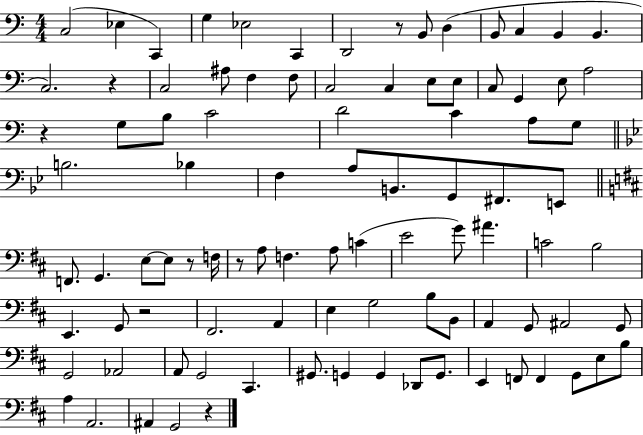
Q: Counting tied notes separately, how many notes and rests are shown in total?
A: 94